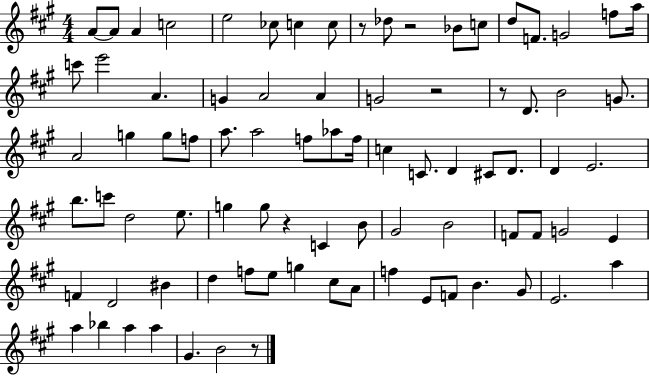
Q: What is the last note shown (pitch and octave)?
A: B4